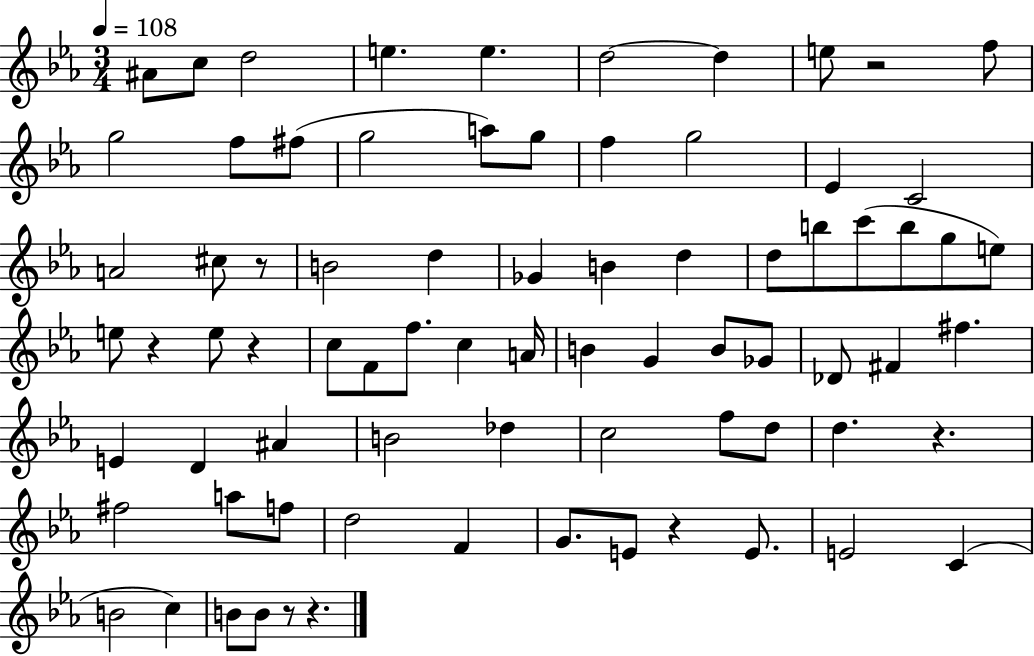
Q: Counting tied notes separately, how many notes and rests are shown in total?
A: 77